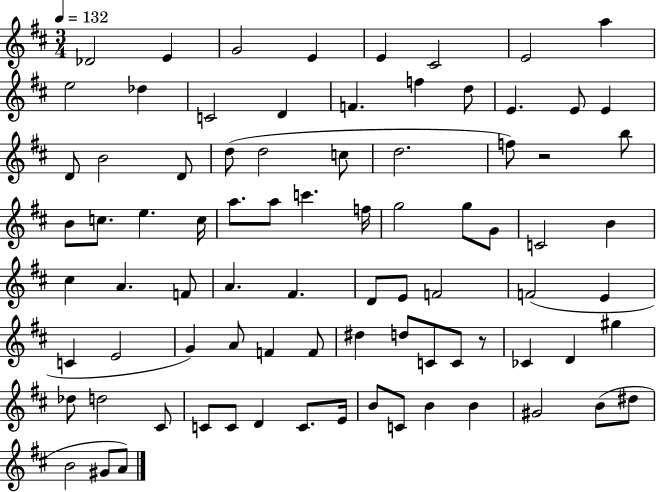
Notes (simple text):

Db4/h E4/q G4/h E4/q E4/q C#4/h E4/h A5/q E5/h Db5/q C4/h D4/q F4/q. F5/q D5/e E4/q. E4/e E4/q D4/e B4/h D4/e D5/e D5/h C5/e D5/h. F5/e R/h B5/e B4/e C5/e. E5/q. C5/s A5/e. A5/e C6/q. F5/s G5/h G5/e G4/e C4/h B4/q C#5/q A4/q. F4/e A4/q. F#4/q. D4/e E4/e F4/h F4/h E4/q C4/q E4/h G4/q A4/e F4/q F4/e D#5/q D5/e C4/e C4/e R/e Cb4/q D4/q G#5/q Db5/e D5/h C#4/e C4/e C4/e D4/q C4/e. E4/s B4/e C4/e B4/q B4/q G#4/h B4/e D#5/e B4/h G#4/e A4/e